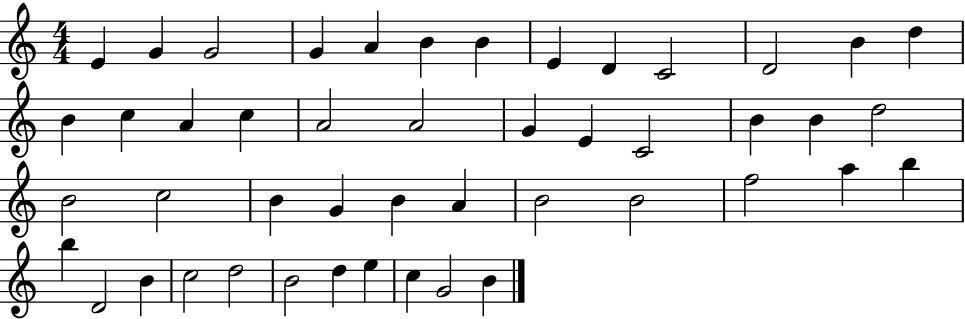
{
  \clef treble
  \numericTimeSignature
  \time 4/4
  \key c \major
  e'4 g'4 g'2 | g'4 a'4 b'4 b'4 | e'4 d'4 c'2 | d'2 b'4 d''4 | \break b'4 c''4 a'4 c''4 | a'2 a'2 | g'4 e'4 c'2 | b'4 b'4 d''2 | \break b'2 c''2 | b'4 g'4 b'4 a'4 | b'2 b'2 | f''2 a''4 b''4 | \break b''4 d'2 b'4 | c''2 d''2 | b'2 d''4 e''4 | c''4 g'2 b'4 | \break \bar "|."
}